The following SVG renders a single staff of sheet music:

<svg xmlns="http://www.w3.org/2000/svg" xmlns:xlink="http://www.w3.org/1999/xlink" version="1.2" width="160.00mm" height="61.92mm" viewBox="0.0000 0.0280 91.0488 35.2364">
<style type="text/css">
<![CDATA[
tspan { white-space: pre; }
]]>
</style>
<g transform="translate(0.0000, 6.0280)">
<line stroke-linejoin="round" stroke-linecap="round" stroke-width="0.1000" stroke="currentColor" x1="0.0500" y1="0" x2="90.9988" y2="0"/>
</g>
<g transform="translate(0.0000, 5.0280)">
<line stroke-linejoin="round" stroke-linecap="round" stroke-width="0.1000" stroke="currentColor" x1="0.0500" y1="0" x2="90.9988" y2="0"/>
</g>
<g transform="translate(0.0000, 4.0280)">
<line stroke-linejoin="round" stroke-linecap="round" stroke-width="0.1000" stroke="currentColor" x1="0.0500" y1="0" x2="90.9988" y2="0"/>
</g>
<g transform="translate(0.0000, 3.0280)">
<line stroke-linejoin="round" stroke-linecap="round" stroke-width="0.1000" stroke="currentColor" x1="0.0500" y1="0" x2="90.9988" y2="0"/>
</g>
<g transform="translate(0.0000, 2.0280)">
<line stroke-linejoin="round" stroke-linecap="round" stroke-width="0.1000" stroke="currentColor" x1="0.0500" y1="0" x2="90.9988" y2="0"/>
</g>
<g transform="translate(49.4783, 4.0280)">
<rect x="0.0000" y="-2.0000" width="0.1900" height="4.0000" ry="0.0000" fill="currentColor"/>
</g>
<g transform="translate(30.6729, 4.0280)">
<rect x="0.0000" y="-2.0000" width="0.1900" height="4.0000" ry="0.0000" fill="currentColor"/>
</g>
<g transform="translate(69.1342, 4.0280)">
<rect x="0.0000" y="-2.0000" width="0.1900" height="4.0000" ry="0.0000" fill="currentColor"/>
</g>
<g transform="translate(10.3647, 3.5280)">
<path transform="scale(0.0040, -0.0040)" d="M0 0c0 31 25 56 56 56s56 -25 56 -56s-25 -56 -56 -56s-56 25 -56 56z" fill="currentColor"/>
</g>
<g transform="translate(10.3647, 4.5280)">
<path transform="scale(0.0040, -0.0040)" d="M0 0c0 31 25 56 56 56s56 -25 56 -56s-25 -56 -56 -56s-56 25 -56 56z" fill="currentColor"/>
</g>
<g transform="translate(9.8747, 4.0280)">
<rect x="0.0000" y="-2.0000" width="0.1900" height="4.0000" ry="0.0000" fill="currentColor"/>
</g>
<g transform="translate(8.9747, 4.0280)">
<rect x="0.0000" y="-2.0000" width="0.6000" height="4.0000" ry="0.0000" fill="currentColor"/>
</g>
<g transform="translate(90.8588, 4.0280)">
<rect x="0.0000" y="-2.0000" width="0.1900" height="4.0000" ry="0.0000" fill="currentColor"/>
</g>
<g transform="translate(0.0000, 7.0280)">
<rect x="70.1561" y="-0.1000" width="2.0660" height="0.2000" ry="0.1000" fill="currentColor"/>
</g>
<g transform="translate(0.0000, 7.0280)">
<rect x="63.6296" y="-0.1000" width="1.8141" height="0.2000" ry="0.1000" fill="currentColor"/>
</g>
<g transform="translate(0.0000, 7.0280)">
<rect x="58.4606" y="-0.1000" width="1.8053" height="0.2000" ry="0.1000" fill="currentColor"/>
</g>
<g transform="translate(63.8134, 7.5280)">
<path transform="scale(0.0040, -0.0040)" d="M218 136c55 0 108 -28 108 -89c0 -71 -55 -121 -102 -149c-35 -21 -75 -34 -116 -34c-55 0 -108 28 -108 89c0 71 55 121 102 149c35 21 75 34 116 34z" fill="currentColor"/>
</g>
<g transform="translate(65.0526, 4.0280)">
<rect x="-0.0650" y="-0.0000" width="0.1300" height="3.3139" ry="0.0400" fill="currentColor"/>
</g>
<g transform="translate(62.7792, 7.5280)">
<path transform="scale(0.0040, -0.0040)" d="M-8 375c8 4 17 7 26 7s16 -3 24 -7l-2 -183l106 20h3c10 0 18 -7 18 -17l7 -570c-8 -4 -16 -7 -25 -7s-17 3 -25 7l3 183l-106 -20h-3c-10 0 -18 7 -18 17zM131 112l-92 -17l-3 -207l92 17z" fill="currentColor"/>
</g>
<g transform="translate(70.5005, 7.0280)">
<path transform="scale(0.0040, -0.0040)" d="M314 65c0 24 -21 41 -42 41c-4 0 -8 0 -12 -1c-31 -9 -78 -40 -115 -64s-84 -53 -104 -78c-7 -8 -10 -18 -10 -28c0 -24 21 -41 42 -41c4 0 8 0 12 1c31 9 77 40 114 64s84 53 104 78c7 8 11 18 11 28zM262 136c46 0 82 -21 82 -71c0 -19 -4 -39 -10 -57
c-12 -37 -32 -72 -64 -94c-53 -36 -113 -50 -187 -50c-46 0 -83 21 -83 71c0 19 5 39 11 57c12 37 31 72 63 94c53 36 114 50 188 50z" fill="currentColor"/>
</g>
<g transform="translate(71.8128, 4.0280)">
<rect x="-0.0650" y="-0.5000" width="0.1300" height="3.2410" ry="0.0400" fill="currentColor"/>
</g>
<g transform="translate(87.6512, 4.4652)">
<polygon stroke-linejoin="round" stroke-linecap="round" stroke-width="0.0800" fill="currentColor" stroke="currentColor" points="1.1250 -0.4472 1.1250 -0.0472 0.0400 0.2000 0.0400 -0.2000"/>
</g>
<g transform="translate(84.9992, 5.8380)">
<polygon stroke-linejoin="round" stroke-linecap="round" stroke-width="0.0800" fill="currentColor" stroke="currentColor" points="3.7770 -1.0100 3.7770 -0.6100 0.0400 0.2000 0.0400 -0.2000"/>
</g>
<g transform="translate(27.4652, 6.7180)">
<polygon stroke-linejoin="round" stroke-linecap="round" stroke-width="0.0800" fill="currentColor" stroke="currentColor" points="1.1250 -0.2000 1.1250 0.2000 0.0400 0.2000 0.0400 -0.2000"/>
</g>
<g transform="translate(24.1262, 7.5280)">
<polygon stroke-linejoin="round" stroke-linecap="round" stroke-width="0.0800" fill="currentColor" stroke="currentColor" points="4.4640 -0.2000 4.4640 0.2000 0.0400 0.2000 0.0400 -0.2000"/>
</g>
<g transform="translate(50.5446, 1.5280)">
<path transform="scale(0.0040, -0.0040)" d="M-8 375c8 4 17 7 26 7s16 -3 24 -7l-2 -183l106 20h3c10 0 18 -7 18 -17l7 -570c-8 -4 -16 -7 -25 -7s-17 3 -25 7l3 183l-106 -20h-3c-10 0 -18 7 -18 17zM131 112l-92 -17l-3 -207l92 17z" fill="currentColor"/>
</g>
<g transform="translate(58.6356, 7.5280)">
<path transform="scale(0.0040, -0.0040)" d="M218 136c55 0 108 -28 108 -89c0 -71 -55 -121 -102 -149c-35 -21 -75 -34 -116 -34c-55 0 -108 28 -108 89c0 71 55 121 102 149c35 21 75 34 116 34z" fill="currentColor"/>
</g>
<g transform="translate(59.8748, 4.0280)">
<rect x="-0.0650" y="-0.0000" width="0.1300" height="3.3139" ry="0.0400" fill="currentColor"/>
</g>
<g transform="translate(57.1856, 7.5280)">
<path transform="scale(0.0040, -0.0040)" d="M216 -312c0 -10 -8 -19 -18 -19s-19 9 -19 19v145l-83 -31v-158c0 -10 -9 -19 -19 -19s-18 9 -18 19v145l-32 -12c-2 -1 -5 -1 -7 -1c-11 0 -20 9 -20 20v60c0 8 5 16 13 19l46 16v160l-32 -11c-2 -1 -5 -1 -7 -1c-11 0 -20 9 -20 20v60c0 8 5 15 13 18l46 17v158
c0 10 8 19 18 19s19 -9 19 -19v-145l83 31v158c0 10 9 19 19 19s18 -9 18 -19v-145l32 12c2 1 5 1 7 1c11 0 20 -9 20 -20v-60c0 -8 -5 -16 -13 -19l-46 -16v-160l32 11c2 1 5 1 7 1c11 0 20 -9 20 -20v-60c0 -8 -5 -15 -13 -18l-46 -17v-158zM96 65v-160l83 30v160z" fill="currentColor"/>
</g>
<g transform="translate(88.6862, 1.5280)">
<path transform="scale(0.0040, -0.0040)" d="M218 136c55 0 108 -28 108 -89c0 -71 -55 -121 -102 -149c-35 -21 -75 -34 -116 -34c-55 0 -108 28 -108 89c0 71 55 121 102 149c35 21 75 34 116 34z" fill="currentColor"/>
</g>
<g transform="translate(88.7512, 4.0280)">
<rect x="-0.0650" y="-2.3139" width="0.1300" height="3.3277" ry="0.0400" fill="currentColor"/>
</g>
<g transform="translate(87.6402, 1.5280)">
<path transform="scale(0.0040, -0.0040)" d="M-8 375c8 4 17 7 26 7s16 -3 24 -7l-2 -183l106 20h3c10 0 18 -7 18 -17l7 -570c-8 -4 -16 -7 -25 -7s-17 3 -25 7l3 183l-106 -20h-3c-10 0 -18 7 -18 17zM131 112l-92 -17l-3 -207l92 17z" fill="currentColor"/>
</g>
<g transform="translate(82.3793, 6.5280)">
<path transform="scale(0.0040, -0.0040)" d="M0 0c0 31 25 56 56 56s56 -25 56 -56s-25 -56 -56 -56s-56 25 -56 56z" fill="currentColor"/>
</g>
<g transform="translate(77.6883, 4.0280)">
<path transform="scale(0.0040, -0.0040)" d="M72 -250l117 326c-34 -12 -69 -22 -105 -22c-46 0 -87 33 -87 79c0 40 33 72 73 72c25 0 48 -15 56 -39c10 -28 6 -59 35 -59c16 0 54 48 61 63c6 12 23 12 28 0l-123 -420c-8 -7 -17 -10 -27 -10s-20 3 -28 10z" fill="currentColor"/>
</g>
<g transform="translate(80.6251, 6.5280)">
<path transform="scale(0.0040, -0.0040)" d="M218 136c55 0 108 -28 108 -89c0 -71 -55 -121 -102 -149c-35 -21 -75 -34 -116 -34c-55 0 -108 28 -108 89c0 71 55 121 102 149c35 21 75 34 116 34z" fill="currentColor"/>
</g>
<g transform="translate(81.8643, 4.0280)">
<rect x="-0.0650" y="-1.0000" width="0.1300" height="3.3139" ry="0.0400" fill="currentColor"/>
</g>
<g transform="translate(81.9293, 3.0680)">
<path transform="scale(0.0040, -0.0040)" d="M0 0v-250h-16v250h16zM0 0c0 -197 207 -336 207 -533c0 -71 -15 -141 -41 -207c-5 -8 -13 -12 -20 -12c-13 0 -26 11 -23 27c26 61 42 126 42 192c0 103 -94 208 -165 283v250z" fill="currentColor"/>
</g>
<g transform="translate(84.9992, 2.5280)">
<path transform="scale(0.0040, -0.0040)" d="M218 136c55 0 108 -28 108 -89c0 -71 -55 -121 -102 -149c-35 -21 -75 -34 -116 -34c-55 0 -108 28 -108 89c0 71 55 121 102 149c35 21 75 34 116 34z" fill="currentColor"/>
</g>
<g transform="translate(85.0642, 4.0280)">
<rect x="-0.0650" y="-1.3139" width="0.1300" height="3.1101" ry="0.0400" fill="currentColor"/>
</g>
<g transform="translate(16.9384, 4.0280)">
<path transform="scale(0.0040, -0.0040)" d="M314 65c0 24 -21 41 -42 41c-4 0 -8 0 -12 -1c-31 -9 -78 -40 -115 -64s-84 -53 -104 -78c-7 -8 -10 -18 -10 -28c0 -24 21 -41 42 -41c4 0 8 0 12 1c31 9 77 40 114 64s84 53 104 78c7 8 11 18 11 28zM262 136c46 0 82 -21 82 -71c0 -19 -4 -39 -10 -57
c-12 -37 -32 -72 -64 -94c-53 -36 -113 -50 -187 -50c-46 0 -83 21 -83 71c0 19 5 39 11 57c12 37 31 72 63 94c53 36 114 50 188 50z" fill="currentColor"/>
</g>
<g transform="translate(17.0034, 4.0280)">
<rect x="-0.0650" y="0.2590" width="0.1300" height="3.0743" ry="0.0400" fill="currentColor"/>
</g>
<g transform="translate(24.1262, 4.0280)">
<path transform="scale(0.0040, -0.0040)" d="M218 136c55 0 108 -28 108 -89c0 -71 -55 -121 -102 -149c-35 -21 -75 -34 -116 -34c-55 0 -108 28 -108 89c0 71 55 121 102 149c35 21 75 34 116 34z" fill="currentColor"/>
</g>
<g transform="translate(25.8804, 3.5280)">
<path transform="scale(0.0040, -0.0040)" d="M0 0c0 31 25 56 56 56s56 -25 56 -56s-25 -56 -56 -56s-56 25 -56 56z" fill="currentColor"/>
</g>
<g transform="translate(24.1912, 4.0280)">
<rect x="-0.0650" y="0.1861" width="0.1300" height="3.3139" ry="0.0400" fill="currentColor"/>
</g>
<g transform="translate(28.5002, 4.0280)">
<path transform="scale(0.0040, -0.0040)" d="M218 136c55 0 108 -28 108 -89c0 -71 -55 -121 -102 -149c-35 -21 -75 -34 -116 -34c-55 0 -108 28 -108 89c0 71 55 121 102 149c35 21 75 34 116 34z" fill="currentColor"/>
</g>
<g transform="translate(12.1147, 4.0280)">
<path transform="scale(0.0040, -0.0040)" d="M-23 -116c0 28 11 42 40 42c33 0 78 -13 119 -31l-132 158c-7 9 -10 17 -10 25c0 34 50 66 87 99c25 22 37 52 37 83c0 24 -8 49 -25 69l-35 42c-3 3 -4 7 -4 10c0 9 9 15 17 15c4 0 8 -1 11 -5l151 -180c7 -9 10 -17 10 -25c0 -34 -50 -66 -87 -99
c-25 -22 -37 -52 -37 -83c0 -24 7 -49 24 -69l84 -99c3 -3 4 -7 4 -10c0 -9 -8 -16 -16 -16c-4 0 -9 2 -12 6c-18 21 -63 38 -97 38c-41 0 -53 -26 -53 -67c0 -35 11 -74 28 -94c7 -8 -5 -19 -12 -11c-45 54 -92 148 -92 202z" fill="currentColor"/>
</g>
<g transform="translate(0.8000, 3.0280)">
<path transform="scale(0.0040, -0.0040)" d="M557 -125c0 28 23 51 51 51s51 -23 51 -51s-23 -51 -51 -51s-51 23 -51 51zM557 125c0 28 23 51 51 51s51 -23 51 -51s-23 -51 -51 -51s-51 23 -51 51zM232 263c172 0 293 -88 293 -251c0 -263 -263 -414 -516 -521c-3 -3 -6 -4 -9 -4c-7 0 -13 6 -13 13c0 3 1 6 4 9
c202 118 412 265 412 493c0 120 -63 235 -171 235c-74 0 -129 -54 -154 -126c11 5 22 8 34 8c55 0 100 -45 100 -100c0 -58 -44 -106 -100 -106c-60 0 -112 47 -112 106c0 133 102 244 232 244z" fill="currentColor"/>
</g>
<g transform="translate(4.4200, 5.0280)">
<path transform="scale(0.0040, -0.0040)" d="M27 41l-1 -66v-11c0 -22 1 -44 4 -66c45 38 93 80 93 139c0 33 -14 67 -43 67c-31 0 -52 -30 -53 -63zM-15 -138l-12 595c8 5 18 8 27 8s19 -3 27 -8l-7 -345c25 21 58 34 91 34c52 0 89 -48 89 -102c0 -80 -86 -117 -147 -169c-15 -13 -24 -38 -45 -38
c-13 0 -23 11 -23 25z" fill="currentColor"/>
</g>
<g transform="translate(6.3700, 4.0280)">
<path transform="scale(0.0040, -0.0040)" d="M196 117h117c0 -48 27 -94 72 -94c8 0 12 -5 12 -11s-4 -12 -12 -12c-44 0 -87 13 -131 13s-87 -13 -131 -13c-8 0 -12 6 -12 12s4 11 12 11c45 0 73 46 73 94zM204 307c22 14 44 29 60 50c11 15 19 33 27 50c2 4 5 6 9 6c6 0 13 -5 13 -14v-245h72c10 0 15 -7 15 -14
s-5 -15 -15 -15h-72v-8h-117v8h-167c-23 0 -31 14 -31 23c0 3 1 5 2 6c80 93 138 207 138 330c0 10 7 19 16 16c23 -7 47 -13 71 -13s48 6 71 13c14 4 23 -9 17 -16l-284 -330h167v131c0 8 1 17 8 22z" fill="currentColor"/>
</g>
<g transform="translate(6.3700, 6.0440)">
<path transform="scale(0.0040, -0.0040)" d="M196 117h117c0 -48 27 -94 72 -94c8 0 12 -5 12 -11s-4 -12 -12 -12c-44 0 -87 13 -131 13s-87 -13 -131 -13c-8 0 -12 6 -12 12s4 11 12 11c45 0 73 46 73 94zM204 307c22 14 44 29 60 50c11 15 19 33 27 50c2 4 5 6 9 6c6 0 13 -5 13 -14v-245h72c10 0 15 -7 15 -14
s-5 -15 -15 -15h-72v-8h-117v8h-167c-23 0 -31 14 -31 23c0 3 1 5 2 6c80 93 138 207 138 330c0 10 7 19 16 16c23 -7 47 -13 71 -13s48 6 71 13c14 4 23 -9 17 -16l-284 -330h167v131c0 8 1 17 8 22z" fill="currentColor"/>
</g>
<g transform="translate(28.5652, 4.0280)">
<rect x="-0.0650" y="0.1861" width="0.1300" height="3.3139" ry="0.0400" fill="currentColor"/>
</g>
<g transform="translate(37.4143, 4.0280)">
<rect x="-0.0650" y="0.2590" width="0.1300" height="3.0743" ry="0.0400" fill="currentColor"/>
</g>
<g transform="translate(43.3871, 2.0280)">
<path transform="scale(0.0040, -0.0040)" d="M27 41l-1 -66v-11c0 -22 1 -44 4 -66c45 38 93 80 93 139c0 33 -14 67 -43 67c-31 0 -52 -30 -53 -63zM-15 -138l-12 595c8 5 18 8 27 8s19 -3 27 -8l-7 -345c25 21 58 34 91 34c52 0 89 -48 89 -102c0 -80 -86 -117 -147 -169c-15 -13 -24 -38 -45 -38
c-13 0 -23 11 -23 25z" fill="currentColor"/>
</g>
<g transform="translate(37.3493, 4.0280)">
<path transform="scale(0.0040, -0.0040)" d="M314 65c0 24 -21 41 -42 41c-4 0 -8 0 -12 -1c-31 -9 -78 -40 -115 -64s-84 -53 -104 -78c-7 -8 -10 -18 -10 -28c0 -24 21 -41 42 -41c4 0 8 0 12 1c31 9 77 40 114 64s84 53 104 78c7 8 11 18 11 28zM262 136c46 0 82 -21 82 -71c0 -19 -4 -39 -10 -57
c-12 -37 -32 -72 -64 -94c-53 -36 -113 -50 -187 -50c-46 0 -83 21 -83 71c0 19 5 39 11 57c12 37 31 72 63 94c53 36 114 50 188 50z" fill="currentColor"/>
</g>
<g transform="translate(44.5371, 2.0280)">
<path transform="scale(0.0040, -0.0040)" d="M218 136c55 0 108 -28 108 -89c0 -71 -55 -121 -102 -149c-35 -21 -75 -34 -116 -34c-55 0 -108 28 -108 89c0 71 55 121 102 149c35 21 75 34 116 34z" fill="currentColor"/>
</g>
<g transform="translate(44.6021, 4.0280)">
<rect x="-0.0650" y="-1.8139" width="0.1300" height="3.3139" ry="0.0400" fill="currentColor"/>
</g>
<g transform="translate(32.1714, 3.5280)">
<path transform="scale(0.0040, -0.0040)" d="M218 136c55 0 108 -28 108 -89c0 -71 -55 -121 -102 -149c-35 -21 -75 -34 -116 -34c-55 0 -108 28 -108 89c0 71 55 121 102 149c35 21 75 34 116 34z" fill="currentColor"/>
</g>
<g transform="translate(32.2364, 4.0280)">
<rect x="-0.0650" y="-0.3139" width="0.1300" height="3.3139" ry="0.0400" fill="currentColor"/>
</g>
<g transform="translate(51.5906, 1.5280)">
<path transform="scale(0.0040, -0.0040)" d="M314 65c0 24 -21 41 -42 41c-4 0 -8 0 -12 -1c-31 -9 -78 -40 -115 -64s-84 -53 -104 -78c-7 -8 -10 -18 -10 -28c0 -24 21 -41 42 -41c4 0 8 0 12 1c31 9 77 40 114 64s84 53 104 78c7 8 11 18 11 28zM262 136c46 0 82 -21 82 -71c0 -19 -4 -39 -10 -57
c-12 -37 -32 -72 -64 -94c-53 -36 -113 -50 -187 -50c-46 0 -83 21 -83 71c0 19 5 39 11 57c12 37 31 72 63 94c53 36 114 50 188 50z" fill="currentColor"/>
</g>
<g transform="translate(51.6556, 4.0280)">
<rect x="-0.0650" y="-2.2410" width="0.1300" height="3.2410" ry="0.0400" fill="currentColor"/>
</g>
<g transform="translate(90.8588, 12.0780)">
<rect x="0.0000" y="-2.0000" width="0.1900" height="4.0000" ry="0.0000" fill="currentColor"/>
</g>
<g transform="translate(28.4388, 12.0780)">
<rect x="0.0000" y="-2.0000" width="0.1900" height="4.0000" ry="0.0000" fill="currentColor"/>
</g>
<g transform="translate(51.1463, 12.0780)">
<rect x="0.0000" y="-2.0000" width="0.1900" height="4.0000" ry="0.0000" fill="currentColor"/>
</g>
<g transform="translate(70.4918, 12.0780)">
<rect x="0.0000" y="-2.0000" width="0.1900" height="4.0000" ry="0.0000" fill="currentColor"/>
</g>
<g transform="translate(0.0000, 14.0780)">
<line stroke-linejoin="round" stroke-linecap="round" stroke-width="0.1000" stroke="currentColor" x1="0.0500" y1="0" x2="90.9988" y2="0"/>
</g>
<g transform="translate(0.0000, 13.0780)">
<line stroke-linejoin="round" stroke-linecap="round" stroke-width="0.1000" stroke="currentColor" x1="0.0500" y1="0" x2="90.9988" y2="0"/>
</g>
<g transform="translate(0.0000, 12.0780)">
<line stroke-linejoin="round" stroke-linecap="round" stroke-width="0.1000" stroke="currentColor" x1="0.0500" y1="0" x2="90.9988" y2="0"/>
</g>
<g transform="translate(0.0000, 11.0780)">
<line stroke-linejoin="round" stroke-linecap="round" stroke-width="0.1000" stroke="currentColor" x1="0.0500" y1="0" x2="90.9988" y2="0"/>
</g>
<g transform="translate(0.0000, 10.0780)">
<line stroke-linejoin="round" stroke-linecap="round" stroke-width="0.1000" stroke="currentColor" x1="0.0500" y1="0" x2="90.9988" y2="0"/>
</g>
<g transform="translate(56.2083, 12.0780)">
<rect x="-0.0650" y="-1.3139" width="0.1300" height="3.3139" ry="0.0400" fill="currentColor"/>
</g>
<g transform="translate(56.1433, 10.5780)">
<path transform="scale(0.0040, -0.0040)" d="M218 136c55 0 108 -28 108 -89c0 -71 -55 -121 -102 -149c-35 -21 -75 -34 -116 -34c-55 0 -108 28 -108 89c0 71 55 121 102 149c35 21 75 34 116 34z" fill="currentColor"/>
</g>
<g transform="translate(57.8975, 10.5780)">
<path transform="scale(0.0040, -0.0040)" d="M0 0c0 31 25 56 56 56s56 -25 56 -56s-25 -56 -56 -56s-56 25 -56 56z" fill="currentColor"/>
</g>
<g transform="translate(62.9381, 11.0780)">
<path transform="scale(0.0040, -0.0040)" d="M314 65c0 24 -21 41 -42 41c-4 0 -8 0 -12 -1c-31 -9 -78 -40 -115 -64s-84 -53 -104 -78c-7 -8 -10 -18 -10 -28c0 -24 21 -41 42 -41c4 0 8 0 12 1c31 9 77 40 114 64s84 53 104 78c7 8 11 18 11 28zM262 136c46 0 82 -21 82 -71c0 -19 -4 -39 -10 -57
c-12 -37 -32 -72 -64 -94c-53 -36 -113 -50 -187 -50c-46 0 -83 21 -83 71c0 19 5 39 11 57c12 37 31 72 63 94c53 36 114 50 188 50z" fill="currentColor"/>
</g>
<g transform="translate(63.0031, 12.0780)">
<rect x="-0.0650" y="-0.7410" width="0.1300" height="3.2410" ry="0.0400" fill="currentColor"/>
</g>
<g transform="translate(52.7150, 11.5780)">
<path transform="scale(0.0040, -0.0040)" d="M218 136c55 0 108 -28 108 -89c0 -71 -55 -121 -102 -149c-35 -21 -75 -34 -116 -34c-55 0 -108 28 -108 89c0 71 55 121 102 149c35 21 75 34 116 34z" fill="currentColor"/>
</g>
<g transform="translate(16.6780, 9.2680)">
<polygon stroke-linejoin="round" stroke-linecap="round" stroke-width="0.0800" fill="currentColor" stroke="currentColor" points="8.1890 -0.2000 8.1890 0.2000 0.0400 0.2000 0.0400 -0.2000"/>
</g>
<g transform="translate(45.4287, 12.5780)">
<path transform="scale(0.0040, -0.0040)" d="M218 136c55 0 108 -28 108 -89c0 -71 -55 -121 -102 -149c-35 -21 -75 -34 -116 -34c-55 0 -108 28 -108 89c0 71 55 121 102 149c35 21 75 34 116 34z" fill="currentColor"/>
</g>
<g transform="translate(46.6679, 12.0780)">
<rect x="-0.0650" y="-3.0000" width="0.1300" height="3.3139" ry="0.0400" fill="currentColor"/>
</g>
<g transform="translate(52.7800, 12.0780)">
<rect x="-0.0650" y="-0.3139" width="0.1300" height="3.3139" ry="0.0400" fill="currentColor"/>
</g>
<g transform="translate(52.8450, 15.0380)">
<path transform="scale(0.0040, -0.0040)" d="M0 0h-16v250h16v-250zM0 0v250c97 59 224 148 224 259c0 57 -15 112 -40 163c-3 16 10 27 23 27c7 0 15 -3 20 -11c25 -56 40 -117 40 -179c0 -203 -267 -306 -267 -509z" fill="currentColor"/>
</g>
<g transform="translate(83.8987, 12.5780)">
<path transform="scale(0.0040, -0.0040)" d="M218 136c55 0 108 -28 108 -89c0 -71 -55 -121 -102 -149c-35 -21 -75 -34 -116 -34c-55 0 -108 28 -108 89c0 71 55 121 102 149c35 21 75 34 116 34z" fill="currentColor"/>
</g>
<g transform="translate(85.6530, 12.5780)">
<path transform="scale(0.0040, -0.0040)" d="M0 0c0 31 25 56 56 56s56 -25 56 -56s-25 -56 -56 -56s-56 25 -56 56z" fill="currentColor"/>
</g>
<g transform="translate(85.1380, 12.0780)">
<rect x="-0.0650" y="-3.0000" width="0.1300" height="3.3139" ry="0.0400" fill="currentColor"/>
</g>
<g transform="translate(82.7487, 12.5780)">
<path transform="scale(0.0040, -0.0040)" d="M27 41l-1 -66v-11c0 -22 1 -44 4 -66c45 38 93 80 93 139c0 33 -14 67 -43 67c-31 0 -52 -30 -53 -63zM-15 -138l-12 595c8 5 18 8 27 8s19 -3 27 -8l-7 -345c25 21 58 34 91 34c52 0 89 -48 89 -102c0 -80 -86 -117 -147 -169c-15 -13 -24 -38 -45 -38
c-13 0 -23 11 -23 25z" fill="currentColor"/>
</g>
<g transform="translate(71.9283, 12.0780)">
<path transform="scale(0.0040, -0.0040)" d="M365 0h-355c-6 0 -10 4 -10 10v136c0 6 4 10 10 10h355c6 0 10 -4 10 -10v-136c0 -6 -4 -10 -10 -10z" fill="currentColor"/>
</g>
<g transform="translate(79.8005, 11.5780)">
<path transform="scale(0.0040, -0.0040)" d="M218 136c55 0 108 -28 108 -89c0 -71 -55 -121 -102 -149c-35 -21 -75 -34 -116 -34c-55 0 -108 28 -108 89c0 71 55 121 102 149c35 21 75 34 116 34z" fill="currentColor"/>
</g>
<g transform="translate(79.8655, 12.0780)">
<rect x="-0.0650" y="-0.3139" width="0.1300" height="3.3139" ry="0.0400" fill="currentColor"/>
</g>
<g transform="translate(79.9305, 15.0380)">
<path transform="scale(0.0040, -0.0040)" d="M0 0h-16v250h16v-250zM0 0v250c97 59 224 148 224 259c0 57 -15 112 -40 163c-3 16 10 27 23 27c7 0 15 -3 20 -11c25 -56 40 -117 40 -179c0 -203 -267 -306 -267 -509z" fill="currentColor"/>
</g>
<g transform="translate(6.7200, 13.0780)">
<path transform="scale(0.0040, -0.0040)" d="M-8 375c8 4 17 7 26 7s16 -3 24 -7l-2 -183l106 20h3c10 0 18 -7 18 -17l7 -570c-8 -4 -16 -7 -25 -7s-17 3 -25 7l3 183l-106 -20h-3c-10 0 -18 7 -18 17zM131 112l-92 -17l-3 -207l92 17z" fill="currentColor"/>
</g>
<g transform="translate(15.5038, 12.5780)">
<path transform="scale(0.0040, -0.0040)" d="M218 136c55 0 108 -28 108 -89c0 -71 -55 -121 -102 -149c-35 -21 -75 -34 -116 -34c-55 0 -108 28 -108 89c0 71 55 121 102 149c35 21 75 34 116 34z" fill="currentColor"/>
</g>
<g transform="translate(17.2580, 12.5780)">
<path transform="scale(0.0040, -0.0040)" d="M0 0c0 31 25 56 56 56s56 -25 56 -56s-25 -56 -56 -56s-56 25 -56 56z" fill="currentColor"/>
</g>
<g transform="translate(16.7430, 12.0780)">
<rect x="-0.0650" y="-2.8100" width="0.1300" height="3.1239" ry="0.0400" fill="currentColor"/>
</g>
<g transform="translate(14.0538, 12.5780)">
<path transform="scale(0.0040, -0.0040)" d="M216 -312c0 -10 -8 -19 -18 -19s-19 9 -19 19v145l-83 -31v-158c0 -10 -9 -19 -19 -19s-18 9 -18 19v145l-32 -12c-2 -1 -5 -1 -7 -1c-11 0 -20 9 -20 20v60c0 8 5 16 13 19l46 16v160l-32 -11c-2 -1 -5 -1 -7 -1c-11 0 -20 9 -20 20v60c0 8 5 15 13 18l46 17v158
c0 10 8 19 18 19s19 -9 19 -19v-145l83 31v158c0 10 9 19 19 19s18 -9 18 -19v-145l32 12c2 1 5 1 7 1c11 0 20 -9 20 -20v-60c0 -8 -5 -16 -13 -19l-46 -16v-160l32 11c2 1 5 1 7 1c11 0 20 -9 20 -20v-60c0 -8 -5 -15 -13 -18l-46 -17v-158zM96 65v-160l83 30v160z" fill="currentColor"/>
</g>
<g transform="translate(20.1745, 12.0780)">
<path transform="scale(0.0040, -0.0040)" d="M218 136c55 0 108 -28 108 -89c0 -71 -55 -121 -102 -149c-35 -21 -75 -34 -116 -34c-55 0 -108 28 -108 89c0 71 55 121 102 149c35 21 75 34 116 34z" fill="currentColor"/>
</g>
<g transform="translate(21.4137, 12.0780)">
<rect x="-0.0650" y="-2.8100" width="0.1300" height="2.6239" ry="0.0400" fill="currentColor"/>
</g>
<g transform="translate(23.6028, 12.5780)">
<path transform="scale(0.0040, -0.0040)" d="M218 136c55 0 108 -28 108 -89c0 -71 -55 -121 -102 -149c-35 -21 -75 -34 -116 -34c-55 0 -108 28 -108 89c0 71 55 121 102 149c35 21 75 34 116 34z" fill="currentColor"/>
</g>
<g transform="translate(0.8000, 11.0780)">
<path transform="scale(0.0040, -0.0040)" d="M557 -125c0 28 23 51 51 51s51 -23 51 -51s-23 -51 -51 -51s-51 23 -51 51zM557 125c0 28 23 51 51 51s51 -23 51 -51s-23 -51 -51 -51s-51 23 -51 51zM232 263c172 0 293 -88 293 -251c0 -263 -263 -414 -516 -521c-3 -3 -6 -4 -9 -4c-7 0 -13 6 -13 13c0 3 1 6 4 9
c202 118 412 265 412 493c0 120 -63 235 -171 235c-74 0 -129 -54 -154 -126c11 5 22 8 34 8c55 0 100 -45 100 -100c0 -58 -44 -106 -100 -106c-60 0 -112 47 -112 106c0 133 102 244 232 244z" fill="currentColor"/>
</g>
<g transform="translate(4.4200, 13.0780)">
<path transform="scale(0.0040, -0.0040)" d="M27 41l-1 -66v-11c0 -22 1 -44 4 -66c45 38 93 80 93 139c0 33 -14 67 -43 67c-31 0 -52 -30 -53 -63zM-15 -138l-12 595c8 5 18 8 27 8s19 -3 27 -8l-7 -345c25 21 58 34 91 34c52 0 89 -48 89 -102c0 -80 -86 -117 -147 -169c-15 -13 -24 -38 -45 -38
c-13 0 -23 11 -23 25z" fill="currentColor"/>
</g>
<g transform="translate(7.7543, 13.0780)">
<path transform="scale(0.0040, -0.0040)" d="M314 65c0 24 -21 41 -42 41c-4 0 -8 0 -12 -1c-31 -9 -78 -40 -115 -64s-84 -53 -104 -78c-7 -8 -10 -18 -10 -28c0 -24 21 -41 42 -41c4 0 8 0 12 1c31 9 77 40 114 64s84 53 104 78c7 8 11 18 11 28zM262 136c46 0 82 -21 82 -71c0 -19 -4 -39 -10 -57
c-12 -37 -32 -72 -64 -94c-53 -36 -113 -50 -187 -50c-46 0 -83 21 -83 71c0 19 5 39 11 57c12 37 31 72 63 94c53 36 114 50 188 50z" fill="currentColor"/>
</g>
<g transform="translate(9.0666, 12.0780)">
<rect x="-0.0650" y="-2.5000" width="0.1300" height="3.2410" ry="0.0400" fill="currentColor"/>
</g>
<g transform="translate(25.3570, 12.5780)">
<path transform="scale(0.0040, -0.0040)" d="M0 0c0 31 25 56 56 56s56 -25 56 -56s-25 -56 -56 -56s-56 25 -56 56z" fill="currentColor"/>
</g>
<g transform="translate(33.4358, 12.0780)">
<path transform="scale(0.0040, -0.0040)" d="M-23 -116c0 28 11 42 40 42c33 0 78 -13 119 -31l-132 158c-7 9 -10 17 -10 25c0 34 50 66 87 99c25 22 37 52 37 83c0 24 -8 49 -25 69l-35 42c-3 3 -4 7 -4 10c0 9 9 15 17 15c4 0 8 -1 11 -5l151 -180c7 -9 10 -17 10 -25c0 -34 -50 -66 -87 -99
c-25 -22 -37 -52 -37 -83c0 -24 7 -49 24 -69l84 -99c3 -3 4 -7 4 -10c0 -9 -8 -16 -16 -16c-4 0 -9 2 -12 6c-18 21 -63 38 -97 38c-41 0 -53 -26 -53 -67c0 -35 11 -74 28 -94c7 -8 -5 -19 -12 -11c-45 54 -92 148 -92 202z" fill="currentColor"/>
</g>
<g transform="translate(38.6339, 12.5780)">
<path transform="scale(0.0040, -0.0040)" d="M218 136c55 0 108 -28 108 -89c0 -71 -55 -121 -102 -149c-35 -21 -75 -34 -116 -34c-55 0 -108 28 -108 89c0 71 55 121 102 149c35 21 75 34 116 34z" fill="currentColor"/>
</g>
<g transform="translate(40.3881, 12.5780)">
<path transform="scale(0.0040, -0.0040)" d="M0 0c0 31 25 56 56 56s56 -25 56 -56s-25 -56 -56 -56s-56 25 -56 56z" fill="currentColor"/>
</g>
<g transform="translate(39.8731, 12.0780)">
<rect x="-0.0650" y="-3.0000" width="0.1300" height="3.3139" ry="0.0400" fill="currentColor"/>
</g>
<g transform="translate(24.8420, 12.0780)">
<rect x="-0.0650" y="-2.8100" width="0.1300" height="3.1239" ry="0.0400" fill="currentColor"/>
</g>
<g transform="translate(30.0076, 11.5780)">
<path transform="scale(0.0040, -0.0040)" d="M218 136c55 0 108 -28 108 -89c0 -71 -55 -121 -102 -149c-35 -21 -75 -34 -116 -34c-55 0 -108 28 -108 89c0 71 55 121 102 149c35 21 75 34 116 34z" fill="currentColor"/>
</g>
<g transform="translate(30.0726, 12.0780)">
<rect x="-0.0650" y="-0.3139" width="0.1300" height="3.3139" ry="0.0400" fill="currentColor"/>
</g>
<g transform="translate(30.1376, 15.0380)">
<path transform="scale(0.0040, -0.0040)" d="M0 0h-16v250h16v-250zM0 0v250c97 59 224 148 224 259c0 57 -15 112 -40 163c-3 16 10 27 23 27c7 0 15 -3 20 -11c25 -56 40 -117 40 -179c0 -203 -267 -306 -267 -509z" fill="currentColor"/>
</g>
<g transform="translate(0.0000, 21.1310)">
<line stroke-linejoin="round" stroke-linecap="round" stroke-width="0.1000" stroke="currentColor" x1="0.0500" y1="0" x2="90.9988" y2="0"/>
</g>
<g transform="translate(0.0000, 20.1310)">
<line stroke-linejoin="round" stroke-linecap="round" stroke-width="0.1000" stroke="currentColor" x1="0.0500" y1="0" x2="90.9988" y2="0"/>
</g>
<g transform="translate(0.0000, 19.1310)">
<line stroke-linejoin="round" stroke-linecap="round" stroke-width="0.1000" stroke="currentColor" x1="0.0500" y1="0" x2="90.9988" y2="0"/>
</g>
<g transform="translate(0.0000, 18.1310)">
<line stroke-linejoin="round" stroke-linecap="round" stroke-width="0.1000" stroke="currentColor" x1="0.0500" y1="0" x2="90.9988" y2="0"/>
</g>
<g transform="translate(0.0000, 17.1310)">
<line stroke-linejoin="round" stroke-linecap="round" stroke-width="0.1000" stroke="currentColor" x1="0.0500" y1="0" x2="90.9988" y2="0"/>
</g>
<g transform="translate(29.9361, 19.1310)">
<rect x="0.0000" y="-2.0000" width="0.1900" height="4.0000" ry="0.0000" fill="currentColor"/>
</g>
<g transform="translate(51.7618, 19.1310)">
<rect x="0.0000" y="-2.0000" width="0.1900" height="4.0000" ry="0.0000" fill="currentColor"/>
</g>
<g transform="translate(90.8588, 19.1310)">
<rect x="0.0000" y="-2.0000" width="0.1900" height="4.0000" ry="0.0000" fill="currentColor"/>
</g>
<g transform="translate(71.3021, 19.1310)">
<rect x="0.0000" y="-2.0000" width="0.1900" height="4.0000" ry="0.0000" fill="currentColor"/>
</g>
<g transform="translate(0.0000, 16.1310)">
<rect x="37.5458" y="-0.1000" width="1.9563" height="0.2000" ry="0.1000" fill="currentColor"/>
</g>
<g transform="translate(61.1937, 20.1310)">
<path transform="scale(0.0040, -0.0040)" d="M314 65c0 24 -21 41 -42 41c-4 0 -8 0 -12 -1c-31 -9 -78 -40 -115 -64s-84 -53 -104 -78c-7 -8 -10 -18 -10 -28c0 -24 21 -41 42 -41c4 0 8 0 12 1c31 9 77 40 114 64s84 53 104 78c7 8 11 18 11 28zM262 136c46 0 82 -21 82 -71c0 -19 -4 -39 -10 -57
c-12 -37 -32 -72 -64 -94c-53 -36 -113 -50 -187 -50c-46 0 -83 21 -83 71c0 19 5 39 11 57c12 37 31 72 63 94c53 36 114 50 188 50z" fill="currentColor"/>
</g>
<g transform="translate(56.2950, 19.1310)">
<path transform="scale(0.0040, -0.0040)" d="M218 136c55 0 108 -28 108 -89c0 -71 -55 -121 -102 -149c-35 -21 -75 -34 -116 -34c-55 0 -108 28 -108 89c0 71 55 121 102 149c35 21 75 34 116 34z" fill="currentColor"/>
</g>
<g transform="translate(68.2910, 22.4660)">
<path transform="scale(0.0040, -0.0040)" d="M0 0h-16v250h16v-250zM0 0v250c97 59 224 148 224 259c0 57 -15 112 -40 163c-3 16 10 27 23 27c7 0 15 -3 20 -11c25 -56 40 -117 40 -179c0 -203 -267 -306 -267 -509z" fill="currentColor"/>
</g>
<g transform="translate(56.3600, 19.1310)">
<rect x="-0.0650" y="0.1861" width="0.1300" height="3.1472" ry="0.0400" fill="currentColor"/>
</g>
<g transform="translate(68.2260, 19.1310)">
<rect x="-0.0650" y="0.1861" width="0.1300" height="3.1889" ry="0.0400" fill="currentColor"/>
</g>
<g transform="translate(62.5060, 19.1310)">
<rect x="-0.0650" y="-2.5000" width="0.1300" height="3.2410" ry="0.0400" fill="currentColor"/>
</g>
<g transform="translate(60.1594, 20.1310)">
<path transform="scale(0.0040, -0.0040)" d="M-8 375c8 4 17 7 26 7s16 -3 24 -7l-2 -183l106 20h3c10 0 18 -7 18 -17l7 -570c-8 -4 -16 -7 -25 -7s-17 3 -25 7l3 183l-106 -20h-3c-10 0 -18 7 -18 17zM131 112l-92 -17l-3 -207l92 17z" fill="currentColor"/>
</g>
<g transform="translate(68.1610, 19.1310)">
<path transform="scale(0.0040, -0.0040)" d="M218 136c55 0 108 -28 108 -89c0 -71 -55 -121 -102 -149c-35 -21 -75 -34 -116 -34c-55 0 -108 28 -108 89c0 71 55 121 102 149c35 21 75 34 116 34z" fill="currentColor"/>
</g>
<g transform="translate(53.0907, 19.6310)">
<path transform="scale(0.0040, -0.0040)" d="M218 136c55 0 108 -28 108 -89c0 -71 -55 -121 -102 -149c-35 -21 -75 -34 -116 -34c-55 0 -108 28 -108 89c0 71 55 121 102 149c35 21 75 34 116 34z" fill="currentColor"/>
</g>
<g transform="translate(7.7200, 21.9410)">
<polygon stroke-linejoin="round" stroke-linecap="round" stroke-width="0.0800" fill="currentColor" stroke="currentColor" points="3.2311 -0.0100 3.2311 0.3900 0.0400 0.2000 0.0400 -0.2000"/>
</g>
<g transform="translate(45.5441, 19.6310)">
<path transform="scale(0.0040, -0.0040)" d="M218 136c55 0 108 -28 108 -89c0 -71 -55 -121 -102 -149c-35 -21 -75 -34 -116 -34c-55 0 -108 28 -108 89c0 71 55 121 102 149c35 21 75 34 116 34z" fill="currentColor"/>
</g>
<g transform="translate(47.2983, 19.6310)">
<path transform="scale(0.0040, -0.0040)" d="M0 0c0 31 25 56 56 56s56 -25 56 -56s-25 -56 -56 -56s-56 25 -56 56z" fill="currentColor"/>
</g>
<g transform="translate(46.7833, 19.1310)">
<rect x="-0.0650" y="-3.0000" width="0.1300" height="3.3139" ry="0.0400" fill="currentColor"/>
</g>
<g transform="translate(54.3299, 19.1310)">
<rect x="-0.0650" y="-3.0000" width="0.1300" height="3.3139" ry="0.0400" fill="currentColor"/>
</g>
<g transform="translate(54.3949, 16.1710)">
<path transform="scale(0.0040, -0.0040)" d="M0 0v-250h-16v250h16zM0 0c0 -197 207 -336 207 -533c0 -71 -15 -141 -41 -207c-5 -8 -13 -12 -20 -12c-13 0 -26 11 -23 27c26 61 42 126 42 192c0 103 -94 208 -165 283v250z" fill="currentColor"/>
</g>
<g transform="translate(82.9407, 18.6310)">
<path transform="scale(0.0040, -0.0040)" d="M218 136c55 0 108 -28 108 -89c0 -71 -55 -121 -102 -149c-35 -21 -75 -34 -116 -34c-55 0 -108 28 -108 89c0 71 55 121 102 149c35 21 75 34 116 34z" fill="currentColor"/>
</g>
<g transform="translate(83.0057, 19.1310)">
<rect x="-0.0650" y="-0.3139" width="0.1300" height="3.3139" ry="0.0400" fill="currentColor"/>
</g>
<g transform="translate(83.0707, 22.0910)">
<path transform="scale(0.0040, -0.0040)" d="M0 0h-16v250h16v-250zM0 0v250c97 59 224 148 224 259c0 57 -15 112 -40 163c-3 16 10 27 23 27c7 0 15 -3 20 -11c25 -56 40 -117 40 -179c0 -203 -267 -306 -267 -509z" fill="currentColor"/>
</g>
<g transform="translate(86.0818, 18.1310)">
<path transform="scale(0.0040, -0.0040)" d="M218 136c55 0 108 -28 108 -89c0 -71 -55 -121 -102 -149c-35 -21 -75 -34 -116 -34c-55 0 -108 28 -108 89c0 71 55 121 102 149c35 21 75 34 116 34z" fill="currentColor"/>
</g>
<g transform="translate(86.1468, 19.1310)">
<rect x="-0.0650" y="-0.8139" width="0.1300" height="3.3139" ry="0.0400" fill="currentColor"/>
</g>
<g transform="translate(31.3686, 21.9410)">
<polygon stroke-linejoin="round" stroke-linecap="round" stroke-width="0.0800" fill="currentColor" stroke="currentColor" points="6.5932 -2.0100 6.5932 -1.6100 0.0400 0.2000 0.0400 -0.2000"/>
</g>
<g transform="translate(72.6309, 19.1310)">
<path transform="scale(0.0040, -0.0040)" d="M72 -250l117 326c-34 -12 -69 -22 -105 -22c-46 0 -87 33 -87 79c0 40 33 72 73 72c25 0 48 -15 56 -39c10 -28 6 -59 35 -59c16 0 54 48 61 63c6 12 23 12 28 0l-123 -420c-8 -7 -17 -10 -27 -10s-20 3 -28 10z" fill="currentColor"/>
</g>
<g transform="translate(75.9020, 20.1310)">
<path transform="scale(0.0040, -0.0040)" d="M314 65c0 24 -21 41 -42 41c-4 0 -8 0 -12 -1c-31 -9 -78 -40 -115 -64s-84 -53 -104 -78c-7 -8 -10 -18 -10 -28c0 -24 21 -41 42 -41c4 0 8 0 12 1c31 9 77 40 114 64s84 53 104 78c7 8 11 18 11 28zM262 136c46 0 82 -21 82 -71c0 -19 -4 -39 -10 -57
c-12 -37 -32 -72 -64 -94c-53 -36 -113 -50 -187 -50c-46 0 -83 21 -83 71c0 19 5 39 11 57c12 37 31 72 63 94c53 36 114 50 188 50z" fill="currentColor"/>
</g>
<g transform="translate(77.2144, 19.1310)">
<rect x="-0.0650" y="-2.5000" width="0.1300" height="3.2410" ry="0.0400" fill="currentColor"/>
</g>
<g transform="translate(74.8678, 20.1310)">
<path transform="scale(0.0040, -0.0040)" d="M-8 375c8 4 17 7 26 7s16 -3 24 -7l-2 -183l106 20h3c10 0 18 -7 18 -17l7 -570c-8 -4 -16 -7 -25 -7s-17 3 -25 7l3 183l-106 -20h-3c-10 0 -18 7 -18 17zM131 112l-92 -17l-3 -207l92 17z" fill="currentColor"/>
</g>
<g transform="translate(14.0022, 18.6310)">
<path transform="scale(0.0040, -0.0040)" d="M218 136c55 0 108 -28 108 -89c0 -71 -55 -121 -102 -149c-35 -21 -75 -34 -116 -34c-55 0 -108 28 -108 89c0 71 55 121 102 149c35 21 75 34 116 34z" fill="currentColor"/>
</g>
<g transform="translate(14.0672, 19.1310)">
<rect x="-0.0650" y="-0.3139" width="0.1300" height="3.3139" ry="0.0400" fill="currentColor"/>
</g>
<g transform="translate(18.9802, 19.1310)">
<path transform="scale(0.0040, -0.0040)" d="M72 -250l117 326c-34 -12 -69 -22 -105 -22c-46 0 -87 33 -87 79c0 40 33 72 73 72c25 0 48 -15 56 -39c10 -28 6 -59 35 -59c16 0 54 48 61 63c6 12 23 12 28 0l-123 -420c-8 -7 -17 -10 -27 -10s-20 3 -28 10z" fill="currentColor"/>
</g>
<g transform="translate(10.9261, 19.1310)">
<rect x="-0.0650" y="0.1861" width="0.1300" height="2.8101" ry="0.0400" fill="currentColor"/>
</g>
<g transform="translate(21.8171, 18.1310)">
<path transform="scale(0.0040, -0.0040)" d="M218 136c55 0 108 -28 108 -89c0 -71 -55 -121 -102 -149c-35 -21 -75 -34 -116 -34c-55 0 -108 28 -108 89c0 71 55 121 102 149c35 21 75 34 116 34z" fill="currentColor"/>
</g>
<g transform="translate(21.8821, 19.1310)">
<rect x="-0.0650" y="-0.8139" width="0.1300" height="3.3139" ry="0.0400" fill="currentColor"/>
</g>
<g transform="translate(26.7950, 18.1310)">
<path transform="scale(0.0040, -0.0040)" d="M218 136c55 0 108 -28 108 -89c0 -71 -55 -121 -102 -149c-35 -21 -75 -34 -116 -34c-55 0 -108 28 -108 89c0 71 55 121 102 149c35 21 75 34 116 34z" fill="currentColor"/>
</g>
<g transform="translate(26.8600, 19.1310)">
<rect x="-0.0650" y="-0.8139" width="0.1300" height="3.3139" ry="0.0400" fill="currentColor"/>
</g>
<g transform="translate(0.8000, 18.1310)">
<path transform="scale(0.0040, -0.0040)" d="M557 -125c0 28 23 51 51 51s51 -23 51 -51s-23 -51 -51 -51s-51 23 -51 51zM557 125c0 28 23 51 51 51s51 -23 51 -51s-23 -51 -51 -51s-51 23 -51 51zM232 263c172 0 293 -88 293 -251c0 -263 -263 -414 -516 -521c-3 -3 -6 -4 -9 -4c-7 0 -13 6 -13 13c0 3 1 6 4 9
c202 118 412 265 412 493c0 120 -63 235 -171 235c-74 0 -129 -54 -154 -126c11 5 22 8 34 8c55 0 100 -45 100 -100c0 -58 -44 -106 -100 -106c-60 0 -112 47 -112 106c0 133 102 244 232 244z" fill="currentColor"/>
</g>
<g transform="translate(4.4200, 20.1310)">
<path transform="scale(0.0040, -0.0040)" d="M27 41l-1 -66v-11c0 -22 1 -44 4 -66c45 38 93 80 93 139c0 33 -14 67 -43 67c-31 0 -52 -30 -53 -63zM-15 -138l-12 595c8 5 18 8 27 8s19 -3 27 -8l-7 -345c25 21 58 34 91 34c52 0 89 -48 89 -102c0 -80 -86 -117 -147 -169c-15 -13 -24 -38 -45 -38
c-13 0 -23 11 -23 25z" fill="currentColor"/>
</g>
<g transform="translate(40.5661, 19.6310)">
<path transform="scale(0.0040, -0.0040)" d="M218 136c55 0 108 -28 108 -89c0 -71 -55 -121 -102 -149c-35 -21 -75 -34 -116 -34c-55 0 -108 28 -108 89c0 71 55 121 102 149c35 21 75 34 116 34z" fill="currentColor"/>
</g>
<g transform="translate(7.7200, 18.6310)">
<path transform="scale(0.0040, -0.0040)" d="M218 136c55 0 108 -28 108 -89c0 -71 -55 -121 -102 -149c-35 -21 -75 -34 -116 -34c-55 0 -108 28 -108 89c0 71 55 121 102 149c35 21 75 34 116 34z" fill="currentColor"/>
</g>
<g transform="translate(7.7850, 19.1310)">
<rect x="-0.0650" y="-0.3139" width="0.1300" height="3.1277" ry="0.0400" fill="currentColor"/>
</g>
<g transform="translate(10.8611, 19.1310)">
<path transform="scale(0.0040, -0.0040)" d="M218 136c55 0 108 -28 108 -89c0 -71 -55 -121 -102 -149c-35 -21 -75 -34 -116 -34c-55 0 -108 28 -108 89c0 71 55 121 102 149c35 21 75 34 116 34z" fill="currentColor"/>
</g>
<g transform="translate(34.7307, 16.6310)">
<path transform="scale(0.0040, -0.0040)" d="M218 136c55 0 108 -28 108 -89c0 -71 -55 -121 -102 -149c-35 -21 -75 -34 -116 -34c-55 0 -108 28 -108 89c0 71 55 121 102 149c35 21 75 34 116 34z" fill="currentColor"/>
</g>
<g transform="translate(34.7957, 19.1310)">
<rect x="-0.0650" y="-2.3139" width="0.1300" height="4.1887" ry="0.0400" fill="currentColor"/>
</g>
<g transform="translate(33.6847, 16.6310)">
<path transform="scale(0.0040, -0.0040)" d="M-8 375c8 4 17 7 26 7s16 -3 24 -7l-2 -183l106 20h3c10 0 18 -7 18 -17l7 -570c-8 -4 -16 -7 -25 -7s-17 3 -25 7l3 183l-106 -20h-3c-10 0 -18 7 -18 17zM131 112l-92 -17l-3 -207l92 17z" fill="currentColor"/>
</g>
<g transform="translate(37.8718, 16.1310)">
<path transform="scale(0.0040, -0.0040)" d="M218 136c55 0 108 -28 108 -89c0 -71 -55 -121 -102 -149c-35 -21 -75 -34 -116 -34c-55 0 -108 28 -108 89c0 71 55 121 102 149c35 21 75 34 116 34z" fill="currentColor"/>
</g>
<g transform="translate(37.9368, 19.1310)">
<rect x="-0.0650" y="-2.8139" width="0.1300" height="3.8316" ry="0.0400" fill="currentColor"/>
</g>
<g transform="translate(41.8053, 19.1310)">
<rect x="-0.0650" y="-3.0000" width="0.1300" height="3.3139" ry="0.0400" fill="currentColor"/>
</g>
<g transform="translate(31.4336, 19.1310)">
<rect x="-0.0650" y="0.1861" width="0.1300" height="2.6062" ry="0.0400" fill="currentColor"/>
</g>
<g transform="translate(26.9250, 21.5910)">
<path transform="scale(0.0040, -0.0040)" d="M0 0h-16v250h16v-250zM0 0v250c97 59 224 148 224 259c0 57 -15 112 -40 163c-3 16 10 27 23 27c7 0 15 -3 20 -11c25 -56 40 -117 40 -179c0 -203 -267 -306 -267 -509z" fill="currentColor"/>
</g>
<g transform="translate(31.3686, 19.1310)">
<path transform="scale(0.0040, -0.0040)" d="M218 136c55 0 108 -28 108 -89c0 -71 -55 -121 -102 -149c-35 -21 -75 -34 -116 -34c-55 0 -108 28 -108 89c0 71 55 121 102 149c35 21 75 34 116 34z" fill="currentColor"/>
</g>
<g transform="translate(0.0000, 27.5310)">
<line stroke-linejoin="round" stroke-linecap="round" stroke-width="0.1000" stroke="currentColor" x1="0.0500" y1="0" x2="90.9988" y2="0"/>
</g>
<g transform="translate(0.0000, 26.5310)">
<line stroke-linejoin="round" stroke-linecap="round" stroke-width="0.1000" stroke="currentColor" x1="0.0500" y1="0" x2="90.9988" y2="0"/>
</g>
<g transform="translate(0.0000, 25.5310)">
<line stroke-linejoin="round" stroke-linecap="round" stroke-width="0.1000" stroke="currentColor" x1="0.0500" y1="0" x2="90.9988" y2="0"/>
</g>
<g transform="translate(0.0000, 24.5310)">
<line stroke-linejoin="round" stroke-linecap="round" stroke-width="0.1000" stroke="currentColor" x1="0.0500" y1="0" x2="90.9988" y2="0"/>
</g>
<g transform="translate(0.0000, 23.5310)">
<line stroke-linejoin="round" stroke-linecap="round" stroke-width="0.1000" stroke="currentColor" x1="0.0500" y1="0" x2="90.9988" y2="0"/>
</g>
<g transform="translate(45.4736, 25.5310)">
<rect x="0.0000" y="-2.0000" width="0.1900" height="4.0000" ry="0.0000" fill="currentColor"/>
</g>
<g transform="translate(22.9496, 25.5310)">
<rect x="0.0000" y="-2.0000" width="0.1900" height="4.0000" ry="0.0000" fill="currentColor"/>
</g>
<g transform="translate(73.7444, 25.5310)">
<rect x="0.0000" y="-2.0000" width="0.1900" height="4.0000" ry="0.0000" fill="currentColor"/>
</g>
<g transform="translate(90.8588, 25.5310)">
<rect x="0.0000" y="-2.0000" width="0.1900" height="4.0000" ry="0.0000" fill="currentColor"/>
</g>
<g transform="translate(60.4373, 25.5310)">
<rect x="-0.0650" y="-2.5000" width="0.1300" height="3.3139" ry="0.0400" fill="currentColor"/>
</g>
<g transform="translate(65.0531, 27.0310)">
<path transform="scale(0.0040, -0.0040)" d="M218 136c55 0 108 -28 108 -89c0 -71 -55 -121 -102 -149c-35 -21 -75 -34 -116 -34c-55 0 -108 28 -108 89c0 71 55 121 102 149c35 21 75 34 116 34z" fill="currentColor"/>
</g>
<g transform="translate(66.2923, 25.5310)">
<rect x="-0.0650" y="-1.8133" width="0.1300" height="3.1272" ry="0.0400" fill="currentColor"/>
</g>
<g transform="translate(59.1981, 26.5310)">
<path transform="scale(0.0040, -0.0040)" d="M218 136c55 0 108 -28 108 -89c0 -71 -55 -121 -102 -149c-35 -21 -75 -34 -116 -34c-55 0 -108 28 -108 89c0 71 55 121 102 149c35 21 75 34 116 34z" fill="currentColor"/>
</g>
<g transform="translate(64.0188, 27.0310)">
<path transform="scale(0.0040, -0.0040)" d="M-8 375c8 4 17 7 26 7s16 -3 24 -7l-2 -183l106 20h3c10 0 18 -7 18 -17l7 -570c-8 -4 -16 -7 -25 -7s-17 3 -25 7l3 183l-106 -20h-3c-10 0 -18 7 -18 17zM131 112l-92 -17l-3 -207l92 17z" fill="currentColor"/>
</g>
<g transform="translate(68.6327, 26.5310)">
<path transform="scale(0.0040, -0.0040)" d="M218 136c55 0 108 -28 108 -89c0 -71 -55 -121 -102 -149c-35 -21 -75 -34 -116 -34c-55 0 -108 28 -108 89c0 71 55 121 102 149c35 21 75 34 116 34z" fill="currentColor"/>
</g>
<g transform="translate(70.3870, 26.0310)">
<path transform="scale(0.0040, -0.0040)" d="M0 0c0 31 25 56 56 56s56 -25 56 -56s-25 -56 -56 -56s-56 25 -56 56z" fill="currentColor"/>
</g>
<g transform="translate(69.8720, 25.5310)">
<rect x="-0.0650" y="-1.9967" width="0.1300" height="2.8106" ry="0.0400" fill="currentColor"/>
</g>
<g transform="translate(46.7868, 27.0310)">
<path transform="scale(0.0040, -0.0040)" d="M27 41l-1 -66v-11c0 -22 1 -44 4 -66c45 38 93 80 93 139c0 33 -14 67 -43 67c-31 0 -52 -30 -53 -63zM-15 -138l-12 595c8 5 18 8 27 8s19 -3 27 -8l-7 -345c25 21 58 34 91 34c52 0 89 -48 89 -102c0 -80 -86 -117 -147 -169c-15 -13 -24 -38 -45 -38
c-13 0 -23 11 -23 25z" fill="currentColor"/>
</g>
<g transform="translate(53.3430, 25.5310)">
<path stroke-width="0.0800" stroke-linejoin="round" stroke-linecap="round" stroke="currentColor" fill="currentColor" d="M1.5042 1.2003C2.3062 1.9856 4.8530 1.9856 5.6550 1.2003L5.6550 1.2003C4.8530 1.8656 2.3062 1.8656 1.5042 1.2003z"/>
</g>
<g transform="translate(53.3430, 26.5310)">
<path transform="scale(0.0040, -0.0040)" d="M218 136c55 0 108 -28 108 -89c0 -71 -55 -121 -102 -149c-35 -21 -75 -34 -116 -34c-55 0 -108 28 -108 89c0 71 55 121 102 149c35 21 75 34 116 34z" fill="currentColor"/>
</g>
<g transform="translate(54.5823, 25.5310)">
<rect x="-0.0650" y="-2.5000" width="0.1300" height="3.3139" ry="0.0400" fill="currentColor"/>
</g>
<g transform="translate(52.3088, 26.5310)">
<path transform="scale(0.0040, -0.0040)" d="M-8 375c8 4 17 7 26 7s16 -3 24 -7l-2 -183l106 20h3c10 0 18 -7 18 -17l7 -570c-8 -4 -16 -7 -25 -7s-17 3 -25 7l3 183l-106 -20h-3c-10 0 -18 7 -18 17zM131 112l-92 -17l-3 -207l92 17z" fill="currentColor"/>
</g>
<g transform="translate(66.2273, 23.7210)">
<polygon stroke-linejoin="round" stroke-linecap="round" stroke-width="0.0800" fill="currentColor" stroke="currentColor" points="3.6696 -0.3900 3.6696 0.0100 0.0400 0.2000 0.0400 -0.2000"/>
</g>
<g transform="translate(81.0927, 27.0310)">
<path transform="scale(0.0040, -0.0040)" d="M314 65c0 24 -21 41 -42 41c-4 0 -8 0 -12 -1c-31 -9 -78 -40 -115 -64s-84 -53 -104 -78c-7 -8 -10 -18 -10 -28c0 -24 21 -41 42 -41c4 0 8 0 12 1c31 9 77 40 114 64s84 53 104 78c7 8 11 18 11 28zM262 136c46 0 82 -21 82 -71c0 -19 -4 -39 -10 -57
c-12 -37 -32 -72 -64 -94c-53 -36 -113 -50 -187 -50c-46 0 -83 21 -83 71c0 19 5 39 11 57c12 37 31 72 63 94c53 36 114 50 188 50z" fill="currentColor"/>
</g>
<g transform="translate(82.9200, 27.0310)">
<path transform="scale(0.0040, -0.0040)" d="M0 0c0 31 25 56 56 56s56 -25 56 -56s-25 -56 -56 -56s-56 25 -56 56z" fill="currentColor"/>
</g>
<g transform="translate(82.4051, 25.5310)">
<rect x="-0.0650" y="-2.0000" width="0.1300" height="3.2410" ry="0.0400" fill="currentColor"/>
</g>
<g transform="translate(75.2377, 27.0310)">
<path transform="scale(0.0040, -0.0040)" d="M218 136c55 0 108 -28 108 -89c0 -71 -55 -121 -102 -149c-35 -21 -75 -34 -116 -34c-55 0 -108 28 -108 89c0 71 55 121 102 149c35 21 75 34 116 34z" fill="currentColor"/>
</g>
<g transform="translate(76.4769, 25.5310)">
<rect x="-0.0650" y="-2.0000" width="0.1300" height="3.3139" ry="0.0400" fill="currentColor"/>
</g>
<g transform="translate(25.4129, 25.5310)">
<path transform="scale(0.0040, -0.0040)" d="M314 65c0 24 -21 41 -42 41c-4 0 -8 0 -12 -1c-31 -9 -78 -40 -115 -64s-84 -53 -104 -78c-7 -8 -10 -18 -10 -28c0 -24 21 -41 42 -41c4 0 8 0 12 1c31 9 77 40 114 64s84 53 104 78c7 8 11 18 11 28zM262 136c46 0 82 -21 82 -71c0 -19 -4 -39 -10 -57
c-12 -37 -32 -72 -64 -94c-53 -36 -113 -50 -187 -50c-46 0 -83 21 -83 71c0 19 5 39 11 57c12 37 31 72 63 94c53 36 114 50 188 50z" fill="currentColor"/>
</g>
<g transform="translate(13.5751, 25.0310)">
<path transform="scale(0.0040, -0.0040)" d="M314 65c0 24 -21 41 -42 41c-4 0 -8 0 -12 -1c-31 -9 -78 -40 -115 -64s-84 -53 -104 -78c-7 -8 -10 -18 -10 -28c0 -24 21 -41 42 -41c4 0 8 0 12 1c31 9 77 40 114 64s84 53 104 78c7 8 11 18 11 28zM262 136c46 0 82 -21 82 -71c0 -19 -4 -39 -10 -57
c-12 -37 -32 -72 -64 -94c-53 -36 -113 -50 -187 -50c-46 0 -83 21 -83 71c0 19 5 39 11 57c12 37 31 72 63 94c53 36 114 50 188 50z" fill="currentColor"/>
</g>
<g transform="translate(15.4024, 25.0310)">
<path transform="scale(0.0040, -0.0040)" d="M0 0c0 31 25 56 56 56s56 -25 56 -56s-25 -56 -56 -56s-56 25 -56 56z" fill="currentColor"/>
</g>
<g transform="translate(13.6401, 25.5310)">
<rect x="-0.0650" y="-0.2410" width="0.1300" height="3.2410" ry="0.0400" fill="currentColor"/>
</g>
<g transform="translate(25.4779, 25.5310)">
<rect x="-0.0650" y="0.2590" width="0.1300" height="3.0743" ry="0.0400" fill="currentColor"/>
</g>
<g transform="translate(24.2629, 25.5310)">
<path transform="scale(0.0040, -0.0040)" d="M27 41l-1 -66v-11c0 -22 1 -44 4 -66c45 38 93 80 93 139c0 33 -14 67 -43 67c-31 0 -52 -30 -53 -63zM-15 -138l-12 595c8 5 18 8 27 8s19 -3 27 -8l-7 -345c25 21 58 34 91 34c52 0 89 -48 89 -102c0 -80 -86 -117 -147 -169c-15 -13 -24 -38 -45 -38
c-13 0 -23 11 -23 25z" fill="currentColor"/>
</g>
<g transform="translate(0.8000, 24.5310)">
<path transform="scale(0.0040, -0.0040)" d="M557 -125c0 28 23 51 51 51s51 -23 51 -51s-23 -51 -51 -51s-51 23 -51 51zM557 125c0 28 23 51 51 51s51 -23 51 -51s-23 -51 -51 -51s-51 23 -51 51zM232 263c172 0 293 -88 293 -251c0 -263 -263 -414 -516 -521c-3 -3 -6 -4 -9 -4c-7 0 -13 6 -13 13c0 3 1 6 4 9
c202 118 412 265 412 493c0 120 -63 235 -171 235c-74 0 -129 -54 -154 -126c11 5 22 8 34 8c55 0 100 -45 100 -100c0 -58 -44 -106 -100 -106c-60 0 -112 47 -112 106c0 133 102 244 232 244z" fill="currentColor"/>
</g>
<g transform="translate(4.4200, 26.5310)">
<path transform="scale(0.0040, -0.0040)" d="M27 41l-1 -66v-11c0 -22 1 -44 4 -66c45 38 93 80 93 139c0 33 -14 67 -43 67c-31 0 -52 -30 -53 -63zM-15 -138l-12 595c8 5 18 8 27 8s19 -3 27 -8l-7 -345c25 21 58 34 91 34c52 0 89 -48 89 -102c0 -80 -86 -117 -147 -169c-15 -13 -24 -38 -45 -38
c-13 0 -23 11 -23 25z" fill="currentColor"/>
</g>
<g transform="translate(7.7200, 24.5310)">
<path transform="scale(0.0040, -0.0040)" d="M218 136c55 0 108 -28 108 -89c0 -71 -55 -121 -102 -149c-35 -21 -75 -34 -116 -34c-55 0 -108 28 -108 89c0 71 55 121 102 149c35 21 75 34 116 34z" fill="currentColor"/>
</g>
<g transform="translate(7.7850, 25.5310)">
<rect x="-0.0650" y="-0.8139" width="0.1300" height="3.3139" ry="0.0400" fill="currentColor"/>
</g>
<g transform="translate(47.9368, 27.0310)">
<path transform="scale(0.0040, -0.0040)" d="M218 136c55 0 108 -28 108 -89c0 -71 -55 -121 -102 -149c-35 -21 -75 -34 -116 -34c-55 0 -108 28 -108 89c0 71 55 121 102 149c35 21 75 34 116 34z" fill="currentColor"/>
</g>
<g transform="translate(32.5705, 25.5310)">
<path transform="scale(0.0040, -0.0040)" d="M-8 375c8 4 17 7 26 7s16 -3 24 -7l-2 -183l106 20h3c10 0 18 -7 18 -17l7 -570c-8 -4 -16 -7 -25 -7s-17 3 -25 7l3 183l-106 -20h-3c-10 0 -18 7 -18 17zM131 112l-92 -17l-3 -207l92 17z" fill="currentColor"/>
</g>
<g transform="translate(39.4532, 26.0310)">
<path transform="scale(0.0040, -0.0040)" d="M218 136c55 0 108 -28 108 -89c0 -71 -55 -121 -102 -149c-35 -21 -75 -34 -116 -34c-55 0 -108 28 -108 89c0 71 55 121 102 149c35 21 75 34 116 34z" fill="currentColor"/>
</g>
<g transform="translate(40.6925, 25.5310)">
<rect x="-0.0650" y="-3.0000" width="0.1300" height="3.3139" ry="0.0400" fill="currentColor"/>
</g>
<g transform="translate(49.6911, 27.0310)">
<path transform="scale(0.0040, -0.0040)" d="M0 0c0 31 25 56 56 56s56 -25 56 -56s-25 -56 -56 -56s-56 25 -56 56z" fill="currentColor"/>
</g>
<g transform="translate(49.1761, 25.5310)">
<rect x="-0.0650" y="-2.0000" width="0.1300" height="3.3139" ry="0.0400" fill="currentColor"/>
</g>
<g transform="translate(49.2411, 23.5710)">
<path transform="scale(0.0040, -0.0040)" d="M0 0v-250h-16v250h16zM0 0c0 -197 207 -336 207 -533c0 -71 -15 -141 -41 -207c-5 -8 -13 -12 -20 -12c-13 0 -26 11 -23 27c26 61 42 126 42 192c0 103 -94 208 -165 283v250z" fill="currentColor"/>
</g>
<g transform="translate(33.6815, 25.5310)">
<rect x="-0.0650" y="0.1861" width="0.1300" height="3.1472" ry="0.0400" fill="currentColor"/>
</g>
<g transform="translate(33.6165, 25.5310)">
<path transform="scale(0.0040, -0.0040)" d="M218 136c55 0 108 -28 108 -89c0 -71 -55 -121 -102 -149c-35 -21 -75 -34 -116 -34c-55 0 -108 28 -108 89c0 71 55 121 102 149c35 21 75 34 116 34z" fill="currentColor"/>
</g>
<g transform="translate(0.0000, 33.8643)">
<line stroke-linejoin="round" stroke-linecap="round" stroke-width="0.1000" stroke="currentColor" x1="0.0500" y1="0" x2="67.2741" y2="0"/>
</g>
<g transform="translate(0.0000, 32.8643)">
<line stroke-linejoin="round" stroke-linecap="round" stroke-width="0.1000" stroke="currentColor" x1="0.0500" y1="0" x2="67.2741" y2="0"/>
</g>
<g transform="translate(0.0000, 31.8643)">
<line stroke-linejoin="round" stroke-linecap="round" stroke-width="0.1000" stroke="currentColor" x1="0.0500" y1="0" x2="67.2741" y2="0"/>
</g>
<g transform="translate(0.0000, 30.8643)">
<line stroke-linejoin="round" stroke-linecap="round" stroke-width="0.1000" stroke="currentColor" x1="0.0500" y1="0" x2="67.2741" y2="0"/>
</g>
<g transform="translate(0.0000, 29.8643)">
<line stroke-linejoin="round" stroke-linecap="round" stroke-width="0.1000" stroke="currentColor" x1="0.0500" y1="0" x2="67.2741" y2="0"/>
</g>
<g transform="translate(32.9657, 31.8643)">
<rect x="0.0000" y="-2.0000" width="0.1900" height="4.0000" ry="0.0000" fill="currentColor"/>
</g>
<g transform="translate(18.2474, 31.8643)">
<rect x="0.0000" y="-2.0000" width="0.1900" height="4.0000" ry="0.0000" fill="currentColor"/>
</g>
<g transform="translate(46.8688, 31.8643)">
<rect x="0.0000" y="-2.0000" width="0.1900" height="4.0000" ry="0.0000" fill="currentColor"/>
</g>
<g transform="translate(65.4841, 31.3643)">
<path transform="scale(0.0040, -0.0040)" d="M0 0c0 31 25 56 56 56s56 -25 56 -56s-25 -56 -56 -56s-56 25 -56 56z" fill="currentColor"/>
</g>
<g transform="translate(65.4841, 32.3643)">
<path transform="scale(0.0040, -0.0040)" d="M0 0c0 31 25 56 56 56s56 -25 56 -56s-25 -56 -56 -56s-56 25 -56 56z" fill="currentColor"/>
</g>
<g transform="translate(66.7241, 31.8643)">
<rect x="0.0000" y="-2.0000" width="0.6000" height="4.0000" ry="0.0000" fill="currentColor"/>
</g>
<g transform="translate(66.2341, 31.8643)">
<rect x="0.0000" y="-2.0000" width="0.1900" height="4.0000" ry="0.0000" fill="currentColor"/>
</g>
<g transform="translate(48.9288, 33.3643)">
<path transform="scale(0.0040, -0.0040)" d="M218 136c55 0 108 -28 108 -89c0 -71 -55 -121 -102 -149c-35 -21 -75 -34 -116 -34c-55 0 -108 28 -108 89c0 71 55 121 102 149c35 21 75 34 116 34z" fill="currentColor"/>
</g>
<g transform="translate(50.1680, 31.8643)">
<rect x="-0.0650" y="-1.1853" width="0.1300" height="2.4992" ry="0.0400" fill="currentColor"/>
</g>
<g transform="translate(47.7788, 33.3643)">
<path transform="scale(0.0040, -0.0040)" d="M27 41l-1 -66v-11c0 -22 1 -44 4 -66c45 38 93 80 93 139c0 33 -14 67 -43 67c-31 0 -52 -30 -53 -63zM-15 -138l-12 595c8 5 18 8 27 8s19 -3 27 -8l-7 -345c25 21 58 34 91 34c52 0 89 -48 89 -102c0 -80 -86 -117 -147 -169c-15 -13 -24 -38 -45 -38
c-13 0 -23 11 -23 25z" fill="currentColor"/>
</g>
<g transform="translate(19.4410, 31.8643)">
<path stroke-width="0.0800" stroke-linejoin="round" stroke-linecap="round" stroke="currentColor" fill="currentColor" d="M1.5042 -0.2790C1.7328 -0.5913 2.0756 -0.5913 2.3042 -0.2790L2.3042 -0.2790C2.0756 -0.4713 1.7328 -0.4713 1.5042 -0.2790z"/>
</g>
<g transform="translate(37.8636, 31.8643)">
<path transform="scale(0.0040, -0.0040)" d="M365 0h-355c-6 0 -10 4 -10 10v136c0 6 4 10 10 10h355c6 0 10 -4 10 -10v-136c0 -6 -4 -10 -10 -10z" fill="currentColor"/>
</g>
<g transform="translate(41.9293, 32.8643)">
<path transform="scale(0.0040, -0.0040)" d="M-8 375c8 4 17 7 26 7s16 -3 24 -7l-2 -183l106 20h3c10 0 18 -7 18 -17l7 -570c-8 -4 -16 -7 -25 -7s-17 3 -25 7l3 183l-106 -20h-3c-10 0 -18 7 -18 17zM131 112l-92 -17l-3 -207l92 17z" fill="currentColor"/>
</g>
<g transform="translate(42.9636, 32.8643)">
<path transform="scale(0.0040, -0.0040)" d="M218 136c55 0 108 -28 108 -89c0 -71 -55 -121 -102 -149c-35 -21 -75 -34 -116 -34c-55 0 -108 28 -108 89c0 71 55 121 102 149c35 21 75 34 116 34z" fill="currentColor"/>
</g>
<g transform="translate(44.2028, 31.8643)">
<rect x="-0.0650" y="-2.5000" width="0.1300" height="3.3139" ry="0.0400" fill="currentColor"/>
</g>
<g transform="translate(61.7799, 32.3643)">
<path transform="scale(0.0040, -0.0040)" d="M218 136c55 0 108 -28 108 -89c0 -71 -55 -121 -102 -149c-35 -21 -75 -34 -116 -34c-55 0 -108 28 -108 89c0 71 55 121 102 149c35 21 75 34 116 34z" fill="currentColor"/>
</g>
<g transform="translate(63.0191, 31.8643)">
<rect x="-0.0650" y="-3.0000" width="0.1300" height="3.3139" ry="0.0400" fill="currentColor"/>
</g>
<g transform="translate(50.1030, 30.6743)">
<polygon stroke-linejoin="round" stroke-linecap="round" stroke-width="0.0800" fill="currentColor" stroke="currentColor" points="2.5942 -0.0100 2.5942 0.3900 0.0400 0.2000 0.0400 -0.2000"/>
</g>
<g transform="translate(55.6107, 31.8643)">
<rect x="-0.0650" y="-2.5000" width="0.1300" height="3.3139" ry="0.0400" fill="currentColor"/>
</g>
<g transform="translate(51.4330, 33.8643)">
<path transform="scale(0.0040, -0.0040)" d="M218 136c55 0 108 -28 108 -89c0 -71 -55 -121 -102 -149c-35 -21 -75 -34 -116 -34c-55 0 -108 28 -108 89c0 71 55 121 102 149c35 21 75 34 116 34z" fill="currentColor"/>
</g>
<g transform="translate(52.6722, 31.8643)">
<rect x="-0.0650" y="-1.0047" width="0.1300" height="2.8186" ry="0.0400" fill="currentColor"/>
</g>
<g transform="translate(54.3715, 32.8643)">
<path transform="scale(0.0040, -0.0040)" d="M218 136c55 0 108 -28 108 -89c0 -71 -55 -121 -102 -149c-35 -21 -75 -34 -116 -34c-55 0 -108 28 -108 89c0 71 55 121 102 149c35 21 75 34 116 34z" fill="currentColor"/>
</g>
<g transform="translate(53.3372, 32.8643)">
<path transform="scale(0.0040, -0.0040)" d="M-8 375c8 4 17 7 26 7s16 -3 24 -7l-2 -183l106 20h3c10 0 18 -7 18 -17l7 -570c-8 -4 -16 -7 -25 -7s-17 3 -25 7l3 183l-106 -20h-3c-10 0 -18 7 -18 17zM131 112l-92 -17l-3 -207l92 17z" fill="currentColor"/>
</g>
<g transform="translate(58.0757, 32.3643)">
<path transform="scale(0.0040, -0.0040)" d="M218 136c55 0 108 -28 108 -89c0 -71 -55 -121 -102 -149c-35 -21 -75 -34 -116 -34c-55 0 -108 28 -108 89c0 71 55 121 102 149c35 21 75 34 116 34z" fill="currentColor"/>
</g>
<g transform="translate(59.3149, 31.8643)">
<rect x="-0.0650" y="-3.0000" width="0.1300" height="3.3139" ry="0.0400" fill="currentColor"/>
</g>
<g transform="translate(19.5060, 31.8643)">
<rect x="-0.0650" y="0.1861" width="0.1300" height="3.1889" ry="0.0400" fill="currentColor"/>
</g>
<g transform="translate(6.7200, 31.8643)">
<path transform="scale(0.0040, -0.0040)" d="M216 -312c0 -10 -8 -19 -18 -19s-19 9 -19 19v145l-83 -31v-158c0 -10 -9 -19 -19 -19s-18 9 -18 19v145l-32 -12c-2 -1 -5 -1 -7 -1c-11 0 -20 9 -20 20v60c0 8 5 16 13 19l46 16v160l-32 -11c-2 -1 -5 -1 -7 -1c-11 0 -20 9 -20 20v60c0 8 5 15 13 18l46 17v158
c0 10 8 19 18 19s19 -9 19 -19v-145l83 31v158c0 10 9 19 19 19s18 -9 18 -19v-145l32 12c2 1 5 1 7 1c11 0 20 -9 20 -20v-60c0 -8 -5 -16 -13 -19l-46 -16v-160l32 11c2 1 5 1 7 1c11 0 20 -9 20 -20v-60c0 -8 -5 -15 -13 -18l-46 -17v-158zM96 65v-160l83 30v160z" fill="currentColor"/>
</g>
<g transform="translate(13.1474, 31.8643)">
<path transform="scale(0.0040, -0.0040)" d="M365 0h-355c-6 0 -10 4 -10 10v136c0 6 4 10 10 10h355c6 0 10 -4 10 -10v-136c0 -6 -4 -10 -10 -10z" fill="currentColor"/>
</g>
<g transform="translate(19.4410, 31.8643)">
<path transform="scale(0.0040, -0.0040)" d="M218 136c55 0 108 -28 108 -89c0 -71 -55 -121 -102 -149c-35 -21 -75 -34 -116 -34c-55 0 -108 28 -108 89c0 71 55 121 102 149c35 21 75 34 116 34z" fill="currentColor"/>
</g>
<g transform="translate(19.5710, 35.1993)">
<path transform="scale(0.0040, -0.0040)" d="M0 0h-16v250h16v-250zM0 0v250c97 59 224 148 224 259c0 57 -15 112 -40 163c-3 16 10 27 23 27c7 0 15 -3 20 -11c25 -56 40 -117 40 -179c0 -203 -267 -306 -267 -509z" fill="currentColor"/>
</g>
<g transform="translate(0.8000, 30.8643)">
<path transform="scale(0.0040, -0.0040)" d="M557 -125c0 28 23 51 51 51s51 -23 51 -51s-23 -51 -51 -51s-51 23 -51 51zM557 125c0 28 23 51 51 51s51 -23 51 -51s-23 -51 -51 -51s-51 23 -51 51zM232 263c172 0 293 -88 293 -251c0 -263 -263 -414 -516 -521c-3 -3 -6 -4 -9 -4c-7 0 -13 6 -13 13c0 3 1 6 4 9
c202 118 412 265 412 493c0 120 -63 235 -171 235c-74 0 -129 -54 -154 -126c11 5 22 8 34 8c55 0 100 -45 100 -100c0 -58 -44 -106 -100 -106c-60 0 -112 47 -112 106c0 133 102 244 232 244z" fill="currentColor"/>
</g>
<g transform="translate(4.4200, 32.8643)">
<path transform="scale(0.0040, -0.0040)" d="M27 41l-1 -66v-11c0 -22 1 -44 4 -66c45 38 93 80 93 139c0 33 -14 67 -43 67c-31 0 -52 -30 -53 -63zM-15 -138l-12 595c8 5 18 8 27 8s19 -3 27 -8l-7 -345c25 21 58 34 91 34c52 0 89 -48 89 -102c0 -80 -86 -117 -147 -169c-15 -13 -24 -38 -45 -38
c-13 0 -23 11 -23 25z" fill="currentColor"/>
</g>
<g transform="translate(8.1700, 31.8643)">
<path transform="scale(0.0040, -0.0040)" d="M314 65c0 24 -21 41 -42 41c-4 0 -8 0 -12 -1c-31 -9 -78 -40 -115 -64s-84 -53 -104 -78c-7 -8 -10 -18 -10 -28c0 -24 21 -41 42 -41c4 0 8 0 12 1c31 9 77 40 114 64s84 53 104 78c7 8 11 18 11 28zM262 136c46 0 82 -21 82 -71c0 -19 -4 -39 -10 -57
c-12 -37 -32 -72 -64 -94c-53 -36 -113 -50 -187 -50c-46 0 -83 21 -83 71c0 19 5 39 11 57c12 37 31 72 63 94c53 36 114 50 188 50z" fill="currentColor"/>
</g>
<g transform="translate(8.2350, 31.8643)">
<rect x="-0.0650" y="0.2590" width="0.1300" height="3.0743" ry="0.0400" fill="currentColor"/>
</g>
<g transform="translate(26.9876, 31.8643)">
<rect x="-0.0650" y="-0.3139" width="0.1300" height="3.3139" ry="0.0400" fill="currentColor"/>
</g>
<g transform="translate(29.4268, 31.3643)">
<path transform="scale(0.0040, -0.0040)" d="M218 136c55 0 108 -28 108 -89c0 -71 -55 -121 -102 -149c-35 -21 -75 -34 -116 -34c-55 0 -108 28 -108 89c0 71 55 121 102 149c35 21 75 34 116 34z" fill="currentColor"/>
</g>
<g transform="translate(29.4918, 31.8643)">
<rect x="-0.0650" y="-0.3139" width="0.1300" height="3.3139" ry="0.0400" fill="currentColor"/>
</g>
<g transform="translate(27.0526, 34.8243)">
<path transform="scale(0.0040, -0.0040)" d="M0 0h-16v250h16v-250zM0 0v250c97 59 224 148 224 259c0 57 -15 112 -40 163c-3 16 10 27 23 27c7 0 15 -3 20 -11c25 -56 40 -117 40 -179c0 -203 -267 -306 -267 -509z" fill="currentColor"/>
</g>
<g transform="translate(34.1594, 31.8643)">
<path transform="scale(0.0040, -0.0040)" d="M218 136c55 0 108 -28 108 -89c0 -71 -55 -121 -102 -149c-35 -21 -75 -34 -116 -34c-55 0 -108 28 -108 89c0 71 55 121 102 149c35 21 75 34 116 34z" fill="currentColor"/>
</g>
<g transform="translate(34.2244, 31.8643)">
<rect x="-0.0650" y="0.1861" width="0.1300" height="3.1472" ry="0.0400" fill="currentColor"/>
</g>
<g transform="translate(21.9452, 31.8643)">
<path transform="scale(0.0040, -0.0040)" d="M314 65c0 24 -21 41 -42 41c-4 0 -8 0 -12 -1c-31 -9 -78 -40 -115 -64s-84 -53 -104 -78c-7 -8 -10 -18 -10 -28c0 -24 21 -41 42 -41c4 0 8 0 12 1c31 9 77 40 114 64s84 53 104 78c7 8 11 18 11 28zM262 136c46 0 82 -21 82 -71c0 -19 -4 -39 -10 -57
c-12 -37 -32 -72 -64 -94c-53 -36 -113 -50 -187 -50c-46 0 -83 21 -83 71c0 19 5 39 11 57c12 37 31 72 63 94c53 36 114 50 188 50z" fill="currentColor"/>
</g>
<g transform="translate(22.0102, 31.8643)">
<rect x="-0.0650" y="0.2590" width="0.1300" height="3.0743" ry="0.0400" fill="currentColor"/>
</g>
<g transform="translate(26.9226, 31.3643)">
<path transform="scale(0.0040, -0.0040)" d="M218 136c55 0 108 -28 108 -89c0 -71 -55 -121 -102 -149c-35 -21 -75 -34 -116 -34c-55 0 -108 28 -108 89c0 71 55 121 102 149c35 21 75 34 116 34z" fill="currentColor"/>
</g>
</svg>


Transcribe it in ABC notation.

X:1
T:
M:4/4
L:1/8
K:F clef=bass
|: z2 D,4 D,3/2 D,/2 | E,2 D,4 _A,2 | =B,4 ^D,,2 =D,,2 | E,,4 z F,,3/2 G, =B,/2 |
=B,,4 ^C,3/2 D, ^C,3/2 | E, z2 C,3 C,2 | E, G,3 F,4 | z4 E, _C,3 |
E, D, E,2 z F,2 F, | D, =B, C C,2 C,3 | C, D,2 =B,,4 D, | z =B,,4 E, F,2 |
F,2 E,6 | _D,4 =D,2 C,2 | _A,,3/2 =B,,2- =B,,2 =A,, =B,,3/2 | A,,2 A,,6 |
^D,4 z4 | D,- D,4 E, E,2 | D,2 z4 =B,,2 | _A,, G,, =B,,2 C,2 C,2 :|